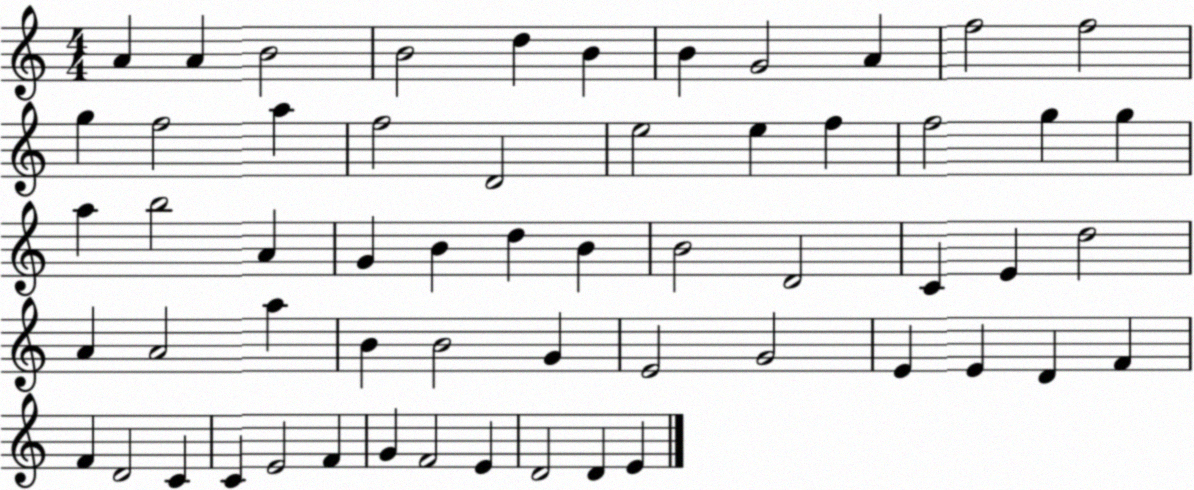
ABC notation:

X:1
T:
M:4/4
L:1/8
K:C
A2 A2 B4 | B4 d2 B2 | B2 G4 A2 | f4 f4 |
g2 f4 a2 | f4 D4 | e4 e2 f2 | f4 g2 g2 |
a2 b4 A2 | G2 B2 d2 B2 | B4 D4 | C2 E2 d4 |
A2 A4 a2 | B2 B4 G2 | E4 G4 | E2 E2 D2 F2 |
F2 D4 C2 | C2 E4 F2 | G2 F4 E2 | D4 D2 E2 |]